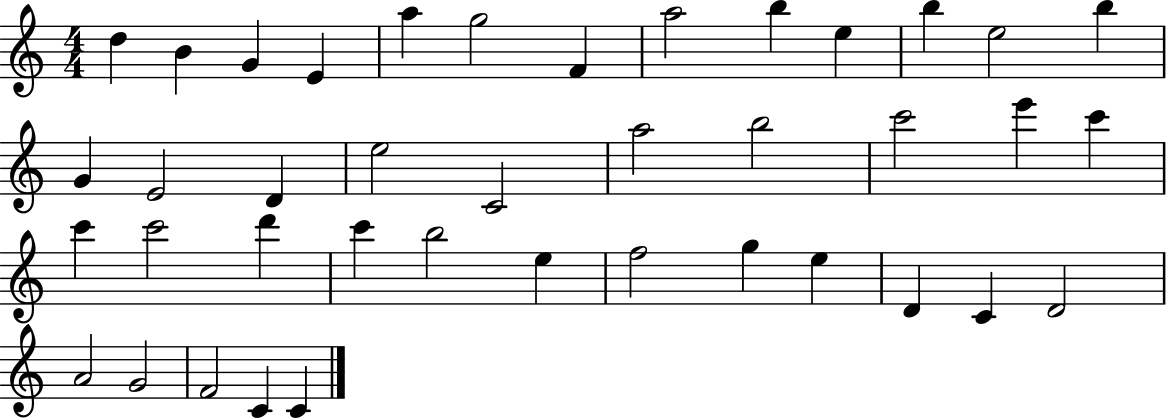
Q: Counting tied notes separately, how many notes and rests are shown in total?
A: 40